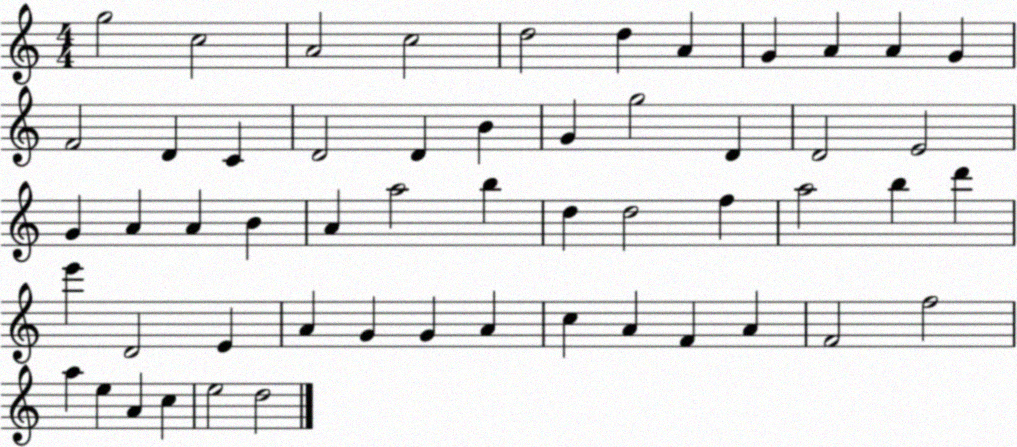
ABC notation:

X:1
T:
M:4/4
L:1/8
K:C
g4 c4 | A4 c4 | d4 d2 A2 | G2 A2 A2 G2 |
F4 D2 C2 | D4 D2 B2 | G2 g4 D2 | D4 E4 |
G2 A2 A2 B2 | A2 a4 b2 | d2 d4 f2 | a4 b2 d'2 |
e'2 D4 E2 | A2 G2 G2 A2 | c2 A2 F2 A2 | F4 f4 |
a2 e2 A2 c2 | e4 d4 |]